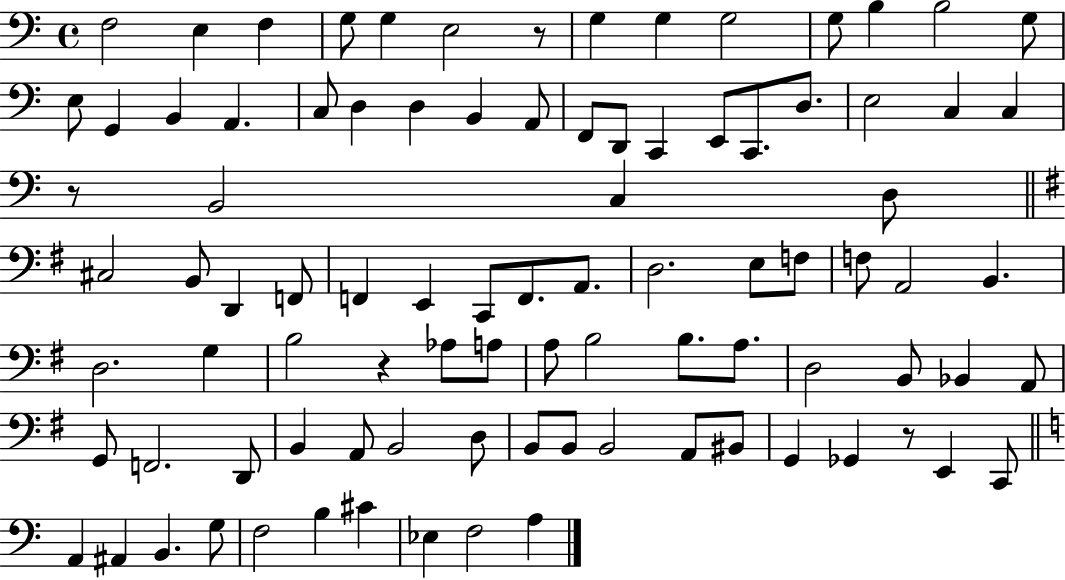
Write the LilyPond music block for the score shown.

{
  \clef bass
  \time 4/4
  \defaultTimeSignature
  \key c \major
  f2 e4 f4 | g8 g4 e2 r8 | g4 g4 g2 | g8 b4 b2 g8 | \break e8 g,4 b,4 a,4. | c8 d4 d4 b,4 a,8 | f,8 d,8 c,4 e,8 c,8. d8. | e2 c4 c4 | \break r8 b,2 c4 d8 | \bar "||" \break \key e \minor cis2 b,8 d,4 f,8 | f,4 e,4 c,8 f,8. a,8. | d2. e8 f8 | f8 a,2 b,4. | \break d2. g4 | b2 r4 aes8 a8 | a8 b2 b8. a8. | d2 b,8 bes,4 a,8 | \break g,8 f,2. d,8 | b,4 a,8 b,2 d8 | b,8 b,8 b,2 a,8 bis,8 | g,4 ges,4 r8 e,4 c,8 | \break \bar "||" \break \key c \major a,4 ais,4 b,4. g8 | f2 b4 cis'4 | ees4 f2 a4 | \bar "|."
}